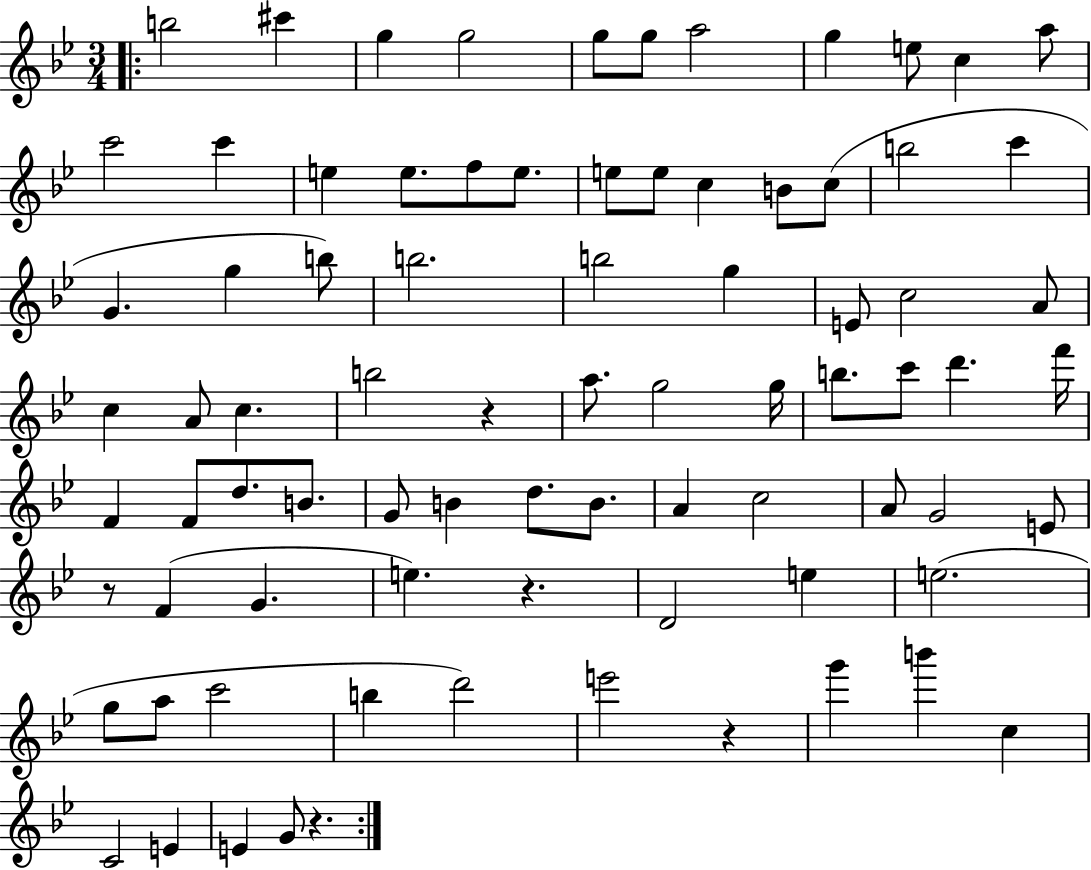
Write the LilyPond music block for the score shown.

{
  \clef treble
  \numericTimeSignature
  \time 3/4
  \key bes \major
  \repeat volta 2 { \bar ".|:" b''2 cis'''4 | g''4 g''2 | g''8 g''8 a''2 | g''4 e''8 c''4 a''8 | \break c'''2 c'''4 | e''4 e''8. f''8 e''8. | e''8 e''8 c''4 b'8 c''8( | b''2 c'''4 | \break g'4. g''4 b''8) | b''2. | b''2 g''4 | e'8 c''2 a'8 | \break c''4 a'8 c''4. | b''2 r4 | a''8. g''2 g''16 | b''8. c'''8 d'''4. f'''16 | \break f'4 f'8 d''8. b'8. | g'8 b'4 d''8. b'8. | a'4 c''2 | a'8 g'2 e'8 | \break r8 f'4( g'4. | e''4.) r4. | d'2 e''4 | e''2.( | \break g''8 a''8 c'''2 | b''4 d'''2) | e'''2 r4 | g'''4 b'''4 c''4 | \break c'2 e'4 | e'4 g'8 r4. | }
}